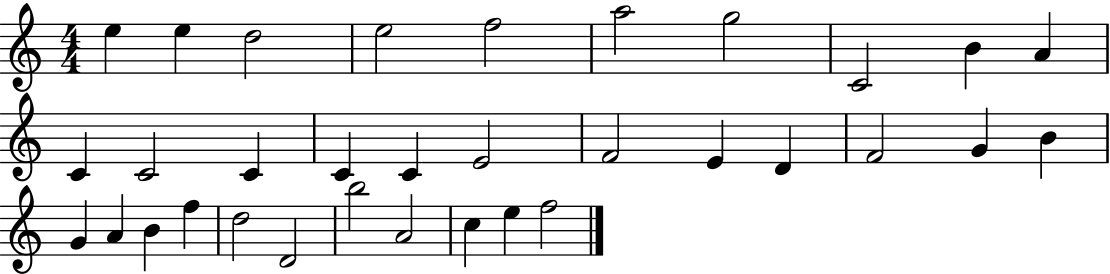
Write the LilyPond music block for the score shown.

{
  \clef treble
  \numericTimeSignature
  \time 4/4
  \key c \major
  e''4 e''4 d''2 | e''2 f''2 | a''2 g''2 | c'2 b'4 a'4 | \break c'4 c'2 c'4 | c'4 c'4 e'2 | f'2 e'4 d'4 | f'2 g'4 b'4 | \break g'4 a'4 b'4 f''4 | d''2 d'2 | b''2 a'2 | c''4 e''4 f''2 | \break \bar "|."
}